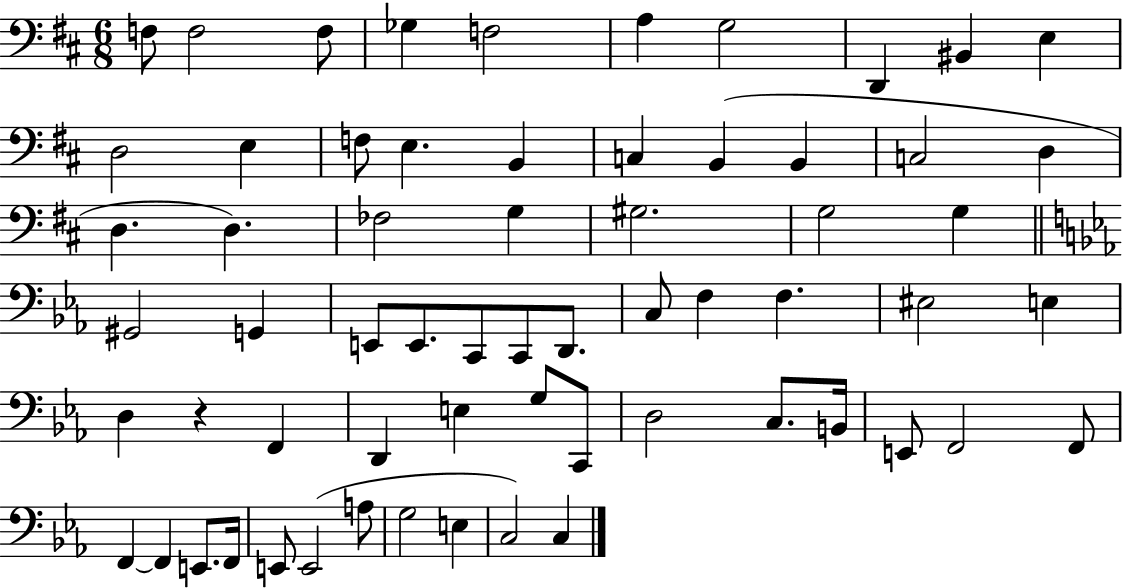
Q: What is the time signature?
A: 6/8